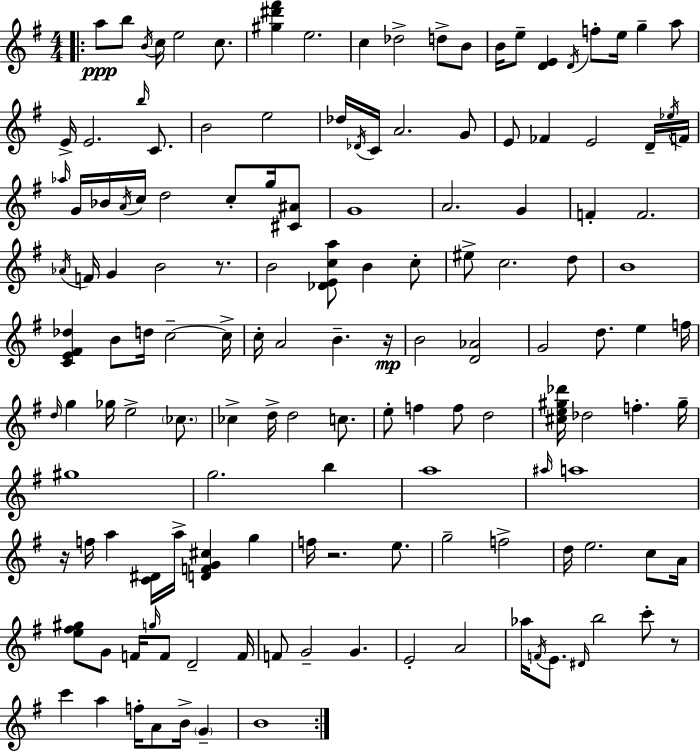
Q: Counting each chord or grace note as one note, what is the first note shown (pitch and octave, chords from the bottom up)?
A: A5